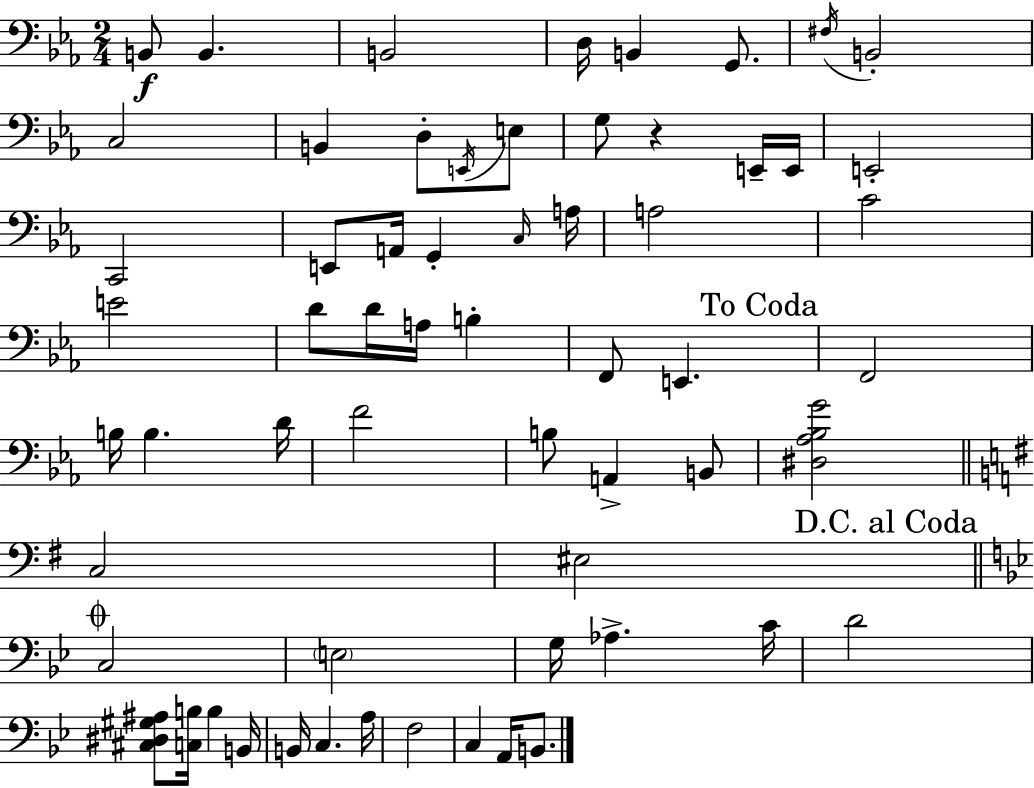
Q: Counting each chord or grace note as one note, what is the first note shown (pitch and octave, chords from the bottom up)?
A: B2